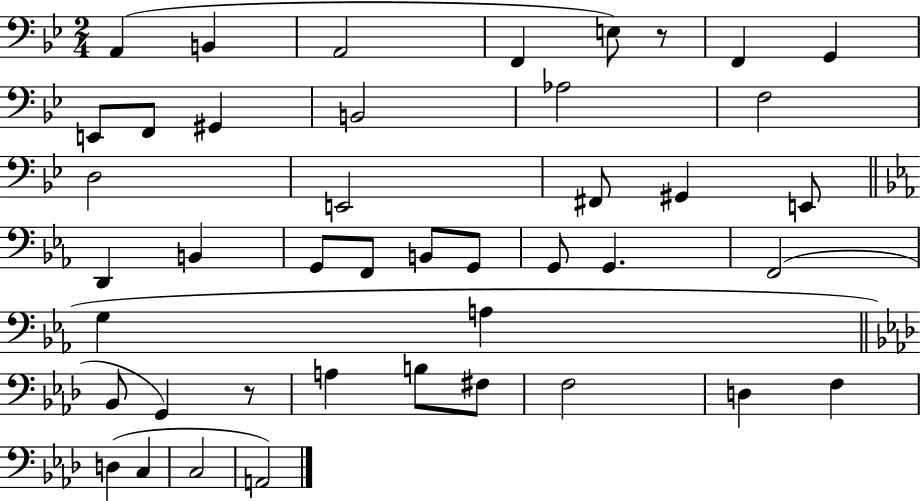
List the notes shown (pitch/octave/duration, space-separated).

A2/q B2/q A2/h F2/q E3/e R/e F2/q G2/q E2/e F2/e G#2/q B2/h Ab3/h F3/h D3/h E2/h F#2/e G#2/q E2/e D2/q B2/q G2/e F2/e B2/e G2/e G2/e G2/q. F2/h G3/q A3/q Bb2/e G2/q R/e A3/q B3/e F#3/e F3/h D3/q F3/q D3/q C3/q C3/h A2/h